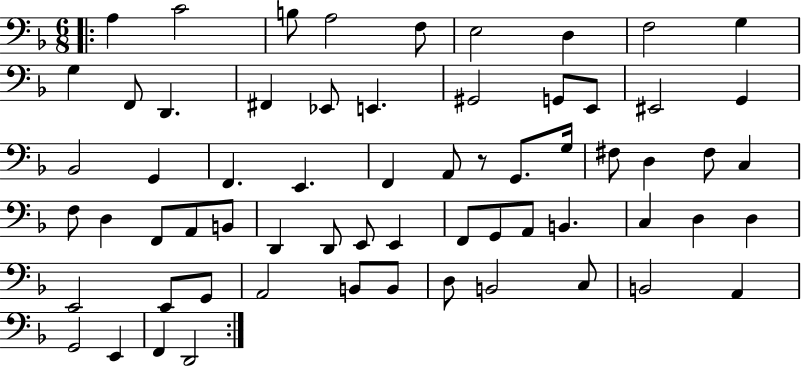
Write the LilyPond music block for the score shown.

{
  \clef bass
  \numericTimeSignature
  \time 6/8
  \key f \major
  \repeat volta 2 { \bar ".|:" a4 c'2 | b8 a2 f8 | e2 d4 | f2 g4 | \break g4 f,8 d,4. | fis,4 ees,8 e,4. | gis,2 g,8 e,8 | eis,2 g,4 | \break bes,2 g,4 | f,4. e,4. | f,4 a,8 r8 g,8. g16 | fis8 d4 fis8 c4 | \break f8 d4 f,8 a,8 b,8 | d,4 d,8 e,8 e,4 | f,8 g,8 a,8 b,4. | c4 d4 d4 | \break e,2 e,8 g,8 | a,2 b,8 b,8 | d8 b,2 c8 | b,2 a,4 | \break g,2 e,4 | f,4 d,2 | }
}